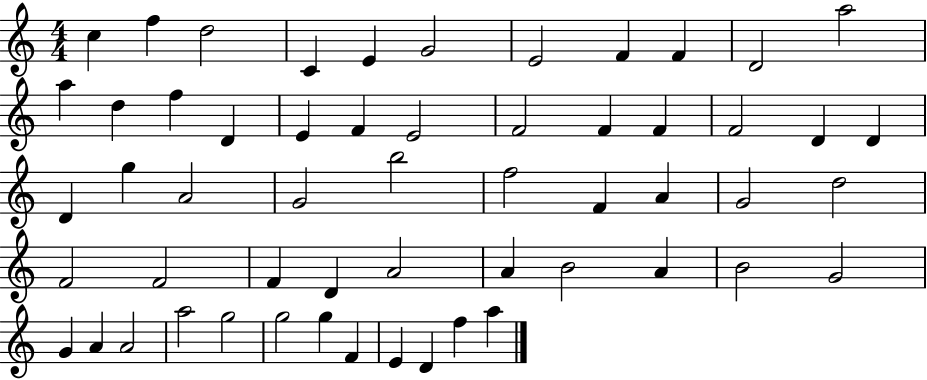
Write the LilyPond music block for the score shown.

{
  \clef treble
  \numericTimeSignature
  \time 4/4
  \key c \major
  c''4 f''4 d''2 | c'4 e'4 g'2 | e'2 f'4 f'4 | d'2 a''2 | \break a''4 d''4 f''4 d'4 | e'4 f'4 e'2 | f'2 f'4 f'4 | f'2 d'4 d'4 | \break d'4 g''4 a'2 | g'2 b''2 | f''2 f'4 a'4 | g'2 d''2 | \break f'2 f'2 | f'4 d'4 a'2 | a'4 b'2 a'4 | b'2 g'2 | \break g'4 a'4 a'2 | a''2 g''2 | g''2 g''4 f'4 | e'4 d'4 f''4 a''4 | \break \bar "|."
}